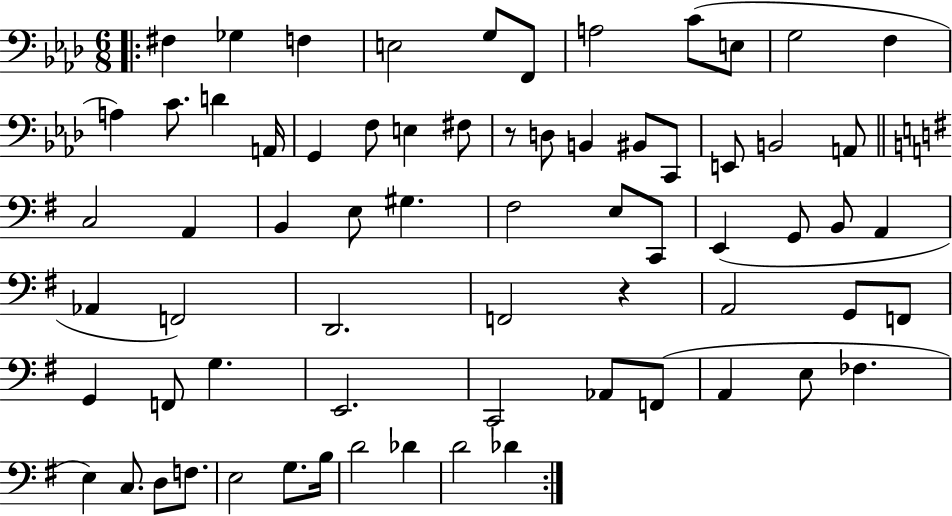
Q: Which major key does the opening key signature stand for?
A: Ab major